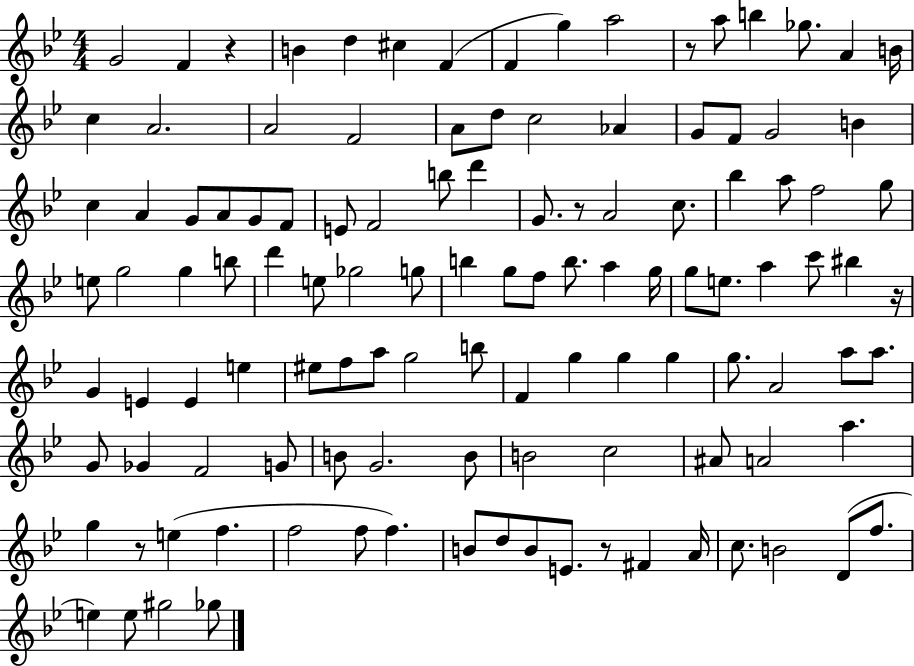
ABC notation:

X:1
T:
M:4/4
L:1/8
K:Bb
G4 F2 z2 | =B2 d2 ^c2 (F2 | F2 g2) a4 | z a =b2 _g3/2 A2 =B/2 |
c2 A6 | A4 F4 | A d c4 _A2 | G F G4 =B2 |
c2 A2 G A G F | =E F4 =b d'2 | G3/2 z A4 c3/2 | b2 a f4 g |
=e g4 g2 =b | d'2 =e _g4 =g | =b2 g f =b3/2 a2 g/2 | g =e3/2 a2 c' ^b2 z/2 |
G2 =E2 =E2 =e2 | ^e f a g4 =b | F2 g2 g2 g2 | g3/2 A4 a a3/2 |
G _G2 F4 =G | =B G6 =B | =B4 c4 | ^A =A4 =a3 |
g2 z (=e2 f3 | f4 f f3) | =B d =B =E3/2 z ^F2 A/2 | c3/2 =B4 (D f3/2 |
=e2) =e ^g4 _g |]